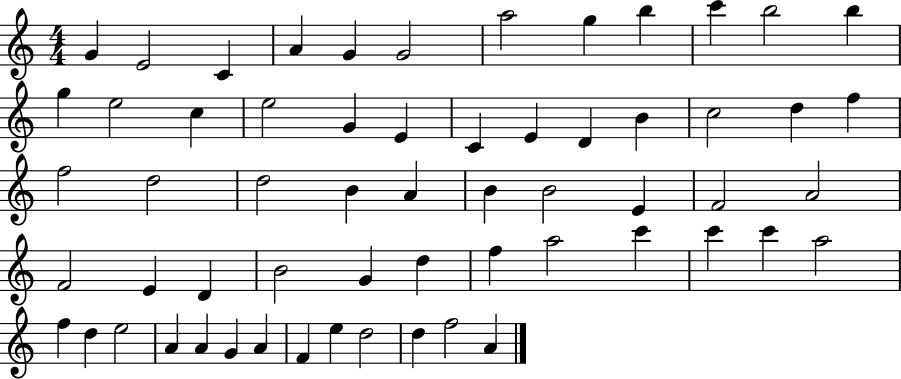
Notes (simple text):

G4/q E4/h C4/q A4/q G4/q G4/h A5/h G5/q B5/q C6/q B5/h B5/q G5/q E5/h C5/q E5/h G4/q E4/q C4/q E4/q D4/q B4/q C5/h D5/q F5/q F5/h D5/h D5/h B4/q A4/q B4/q B4/h E4/q F4/h A4/h F4/h E4/q D4/q B4/h G4/q D5/q F5/q A5/h C6/q C6/q C6/q A5/h F5/q D5/q E5/h A4/q A4/q G4/q A4/q F4/q E5/q D5/h D5/q F5/h A4/q